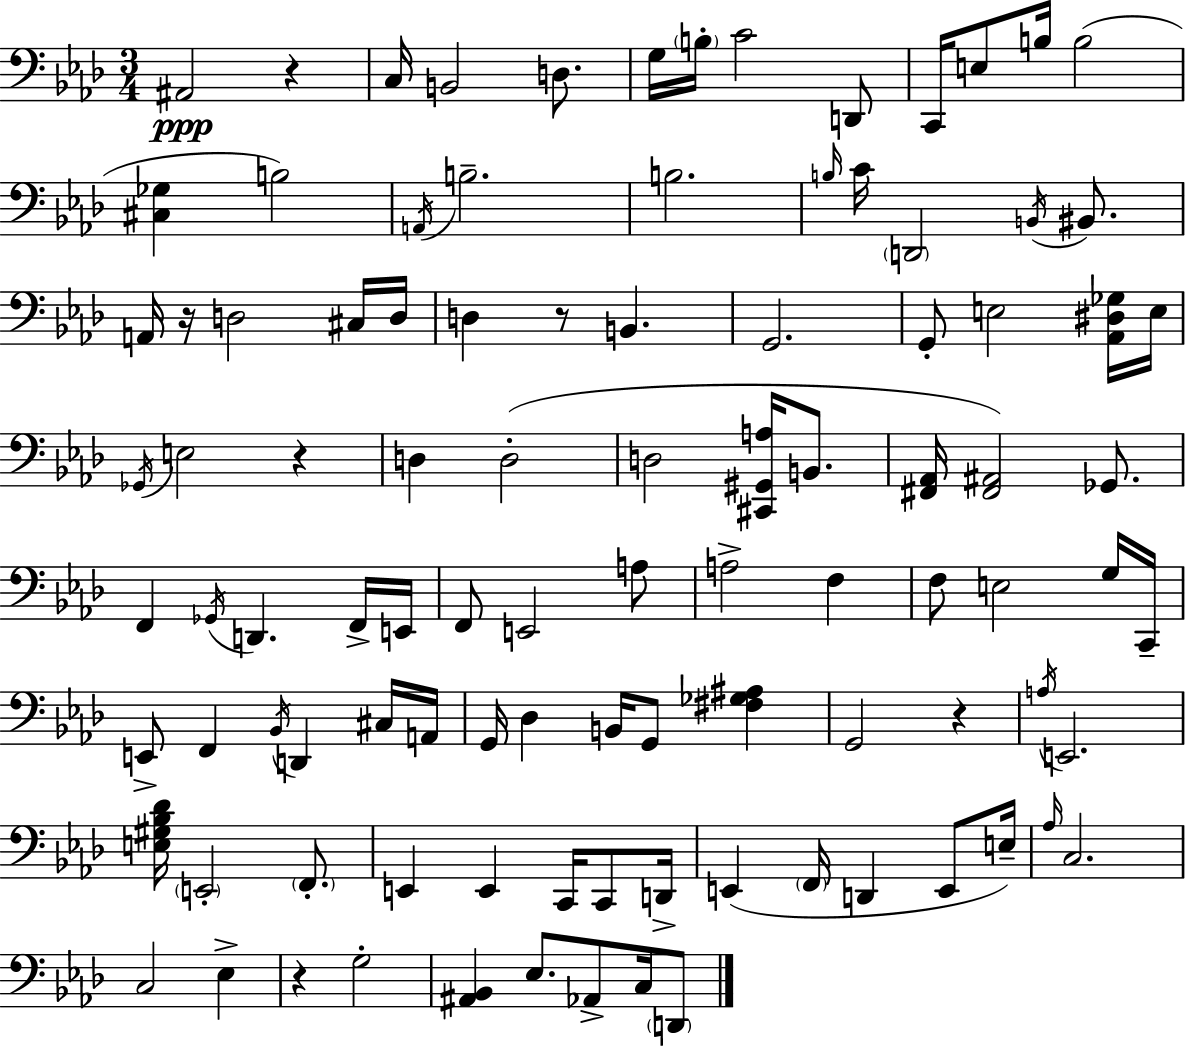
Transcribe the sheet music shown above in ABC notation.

X:1
T:
M:3/4
L:1/8
K:Ab clef=bass
!ppp!^A,,4 z2 | C,/2 =B,,4 =D,3/2 | G,/2 .=B,/2 C4 =D,, | C,,/2 =E, =B,/2 (=B,4 |
[^C,_G,]2 =B,4) | {/=A,,/2} !tenuto!=B,6 | =B,6 | {=B,/2} C/2 =D,,4 {/=B,,/2} ^B,,3/2 |
=A,,/2 z/2 =D,4 ^C,/2 =D,/2 | =D,2 z =B,,3 | G,,6 | .G,, =E,4 [A,,^D,_G,]/2 =E,/2 |
{/_G,,/2} =E,4 z2 | =D,2 (.=D,4 | =D,4 [^C,,^G,,=A,]/2 =B,,3/2 | [^F,,A,,]/2 [^F,,^A,,]4) _G,,3/2 |
F,,2 {/_G,,/2} =D,,3 !accent!F,,/2 =E,,/2 | F,, =E,,4 =A, | !accent!=A,4 F,2 | F, =E,4 G,/2 !tenuto!C,,/2 |
!accent!=E,, F,,2 {/B,,/2} =D,,2 ^C,/2 =A,,/2 | G,,/2 D,2 =B,,/2 G,, [^F,_G,^A,]2 | G,,4 z2 | {/=A,/2} =E,,6 |
[=E,^G,B,D]/2 .=E,,4 .F,,3/2 | =E,,2 =E,,2 C,,/2 C,, !accent!=D,,/2 | (=E,,2 F,,/2 =D,,2 =E,, !tenuto!=E,/2) | {A,/2} C,6 |
C,4 !accent!E,2 | z2 .G,4 | [^A,,B,,]2 E,3/2 !accent!_A,, C,/2 =D,, |]